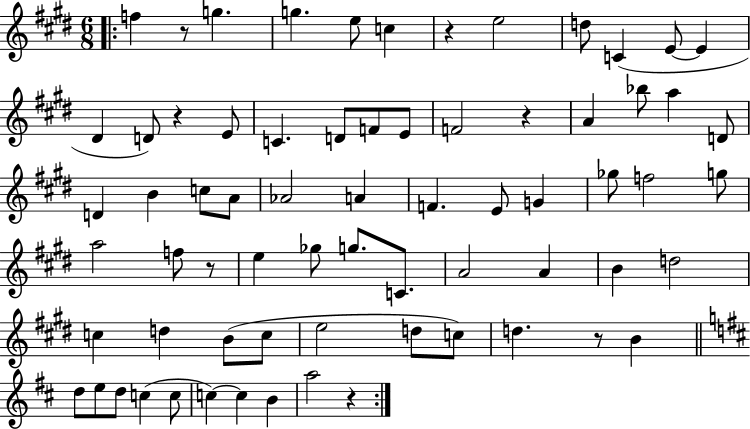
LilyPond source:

{
  \clef treble
  \numericTimeSignature
  \time 6/8
  \key e \major
  \repeat volta 2 { \bar ".|:" f''4 r8 g''4. | g''4. e''8 c''4 | r4 e''2 | d''8 c'4( e'8~ e'4 | \break dis'4 d'8) r4 e'8 | c'4. d'8 f'8 e'8 | f'2 r4 | a'4 bes''8 a''4 d'8 | \break d'4 b'4 c''8 a'8 | aes'2 a'4 | f'4. e'8 g'4 | ges''8 f''2 g''8 | \break a''2 f''8 r8 | e''4 ges''8 g''8. c'8. | a'2 a'4 | b'4 d''2 | \break c''4 d''4 b'8( c''8 | e''2 d''8 c''8) | d''4. r8 b'4 | \bar "||" \break \key d \major d''8 e''8 d''8 c''4( c''8 | c''4~) c''4 b'4 | a''2 r4 | }
}